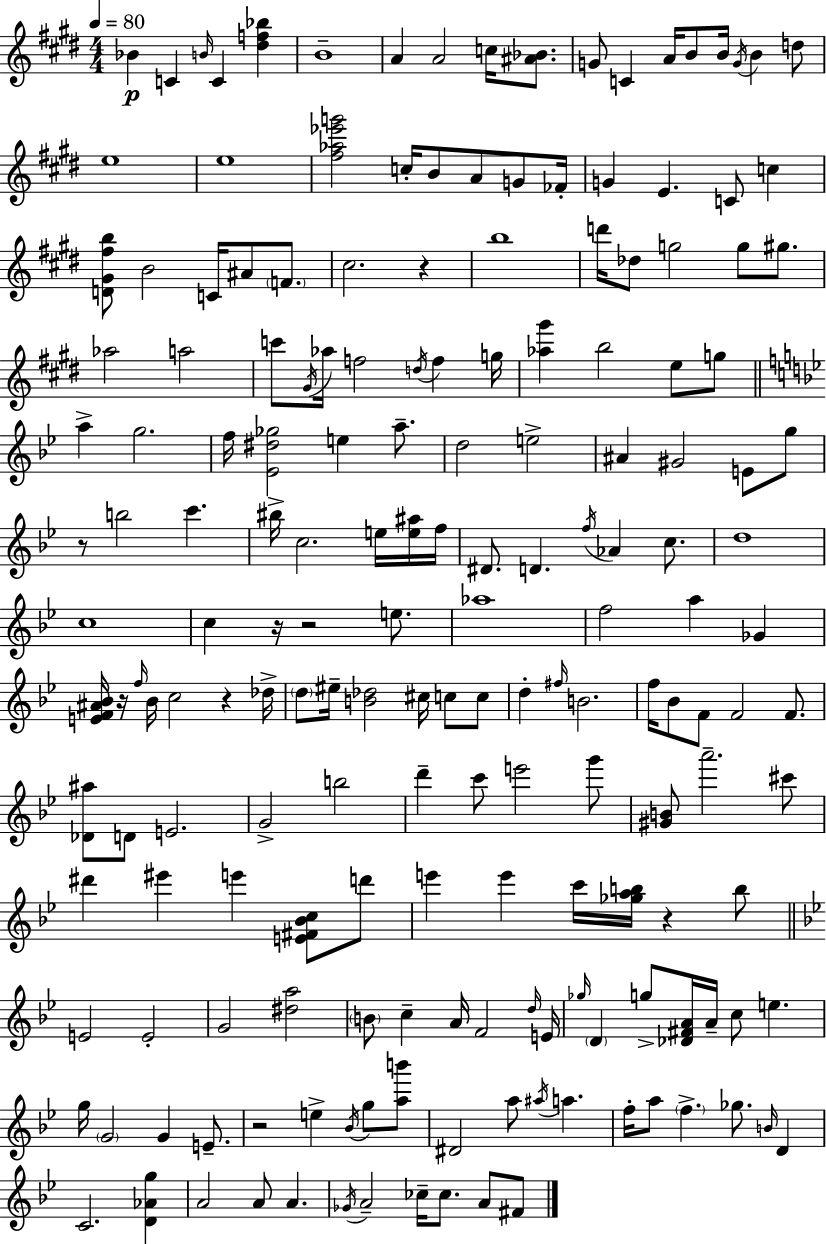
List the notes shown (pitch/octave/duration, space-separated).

Bb4/q C4/q {B4/s} C4/q [D#5,F5,Bb5]/q B4/w A4/q A4/h C5/s [A#4,Bb4]/e. G4/e C4/q A4/s B4/e B4/s {G4/s} B4/q D5/e E5/w E5/w [F#5,Ab5,Eb6,G6]/h C5/s B4/e A4/e G4/e Fb4/s G4/q E4/q. C4/e C5/q [D4,G#4,F#5,B5]/e B4/h C4/s A#4/e F4/e. C#5/h. R/q B5/w D6/s Db5/e G5/h G5/e G#5/e. Ab5/h A5/h C6/e {G#4/s} Ab5/s F5/h {D5/s} F5/q G5/s [Ab5,G#6]/q B5/h E5/e G5/e A5/q G5/h. F5/s [Eb4,D#5,Gb5]/h E5/q A5/e. D5/h E5/h A#4/q G#4/h E4/e G5/e R/e B5/h C6/q. B#5/s C5/h. E5/s [E5,A#5]/s F5/s D#4/e. D4/q. {F5/s} Ab4/q C5/e. D5/w C5/w C5/q R/s R/h E5/e. Ab5/w F5/h A5/q Gb4/q [E4,F4,A#4,Bb4]/s R/s {F5/s} Bb4/s C5/h R/q Db5/s D5/e E#5/s [B4,Db5]/h C#5/s C5/e C5/e D5/q {F#5/s} B4/h. F5/s Bb4/e F4/e F4/h F4/e. [Db4,A#5]/e D4/e E4/h. G4/h B5/h D6/q C6/e E6/h G6/e [G#4,B4]/e A6/h. C#6/e D#6/q E#6/q E6/q [E4,F#4,Bb4,C5]/e D6/e E6/q E6/q C6/s [Gb5,A5,B5]/s R/q B5/e E4/h E4/h G4/h [D#5,A5]/h B4/e C5/q A4/s F4/h {D5/s} E4/s {Gb5/s} D4/q G5/e [Db4,F#4,A4]/s A4/s C5/e E5/q. G5/s G4/h G4/q E4/e. R/h E5/q {Bb4/s} G5/e [A5,B6]/e D#4/h A5/e {A#5/s} A5/q. F5/s A5/e F5/q. Gb5/e. {B4/s} D4/q C4/h. [D4,Ab4,G5]/q A4/h A4/e A4/q. {Gb4/s} A4/h Cb5/s Cb5/e. A4/e F#4/e